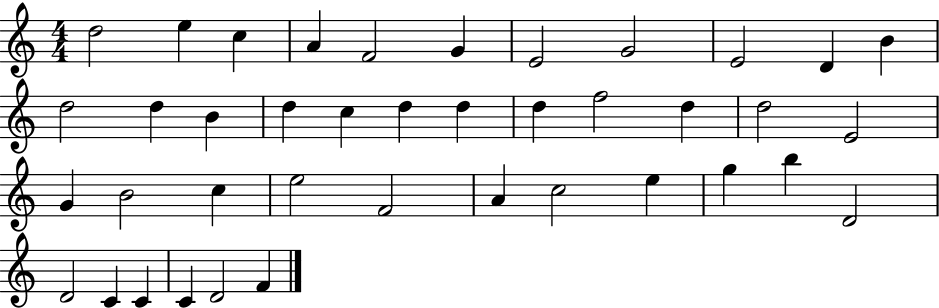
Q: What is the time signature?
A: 4/4